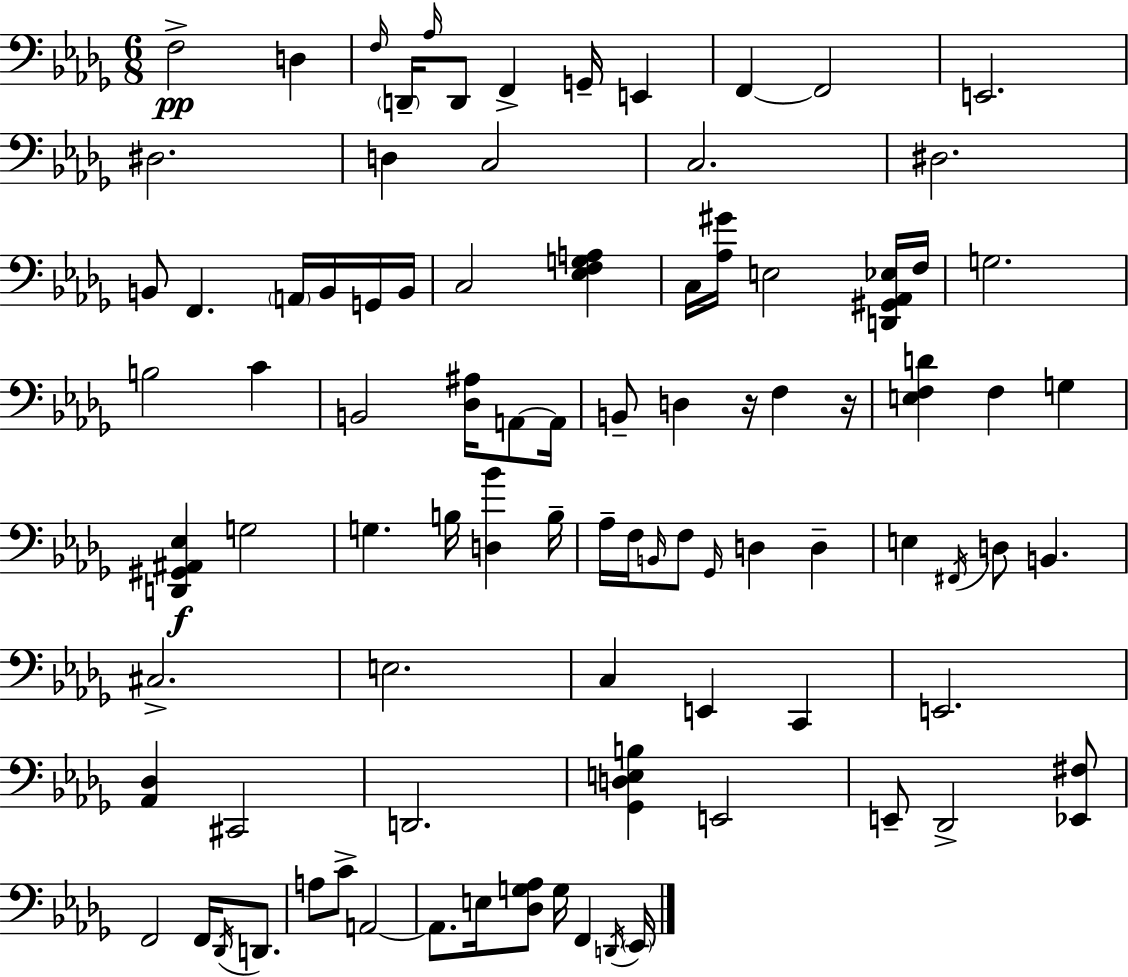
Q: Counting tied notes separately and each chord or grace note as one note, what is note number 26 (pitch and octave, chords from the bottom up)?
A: C3